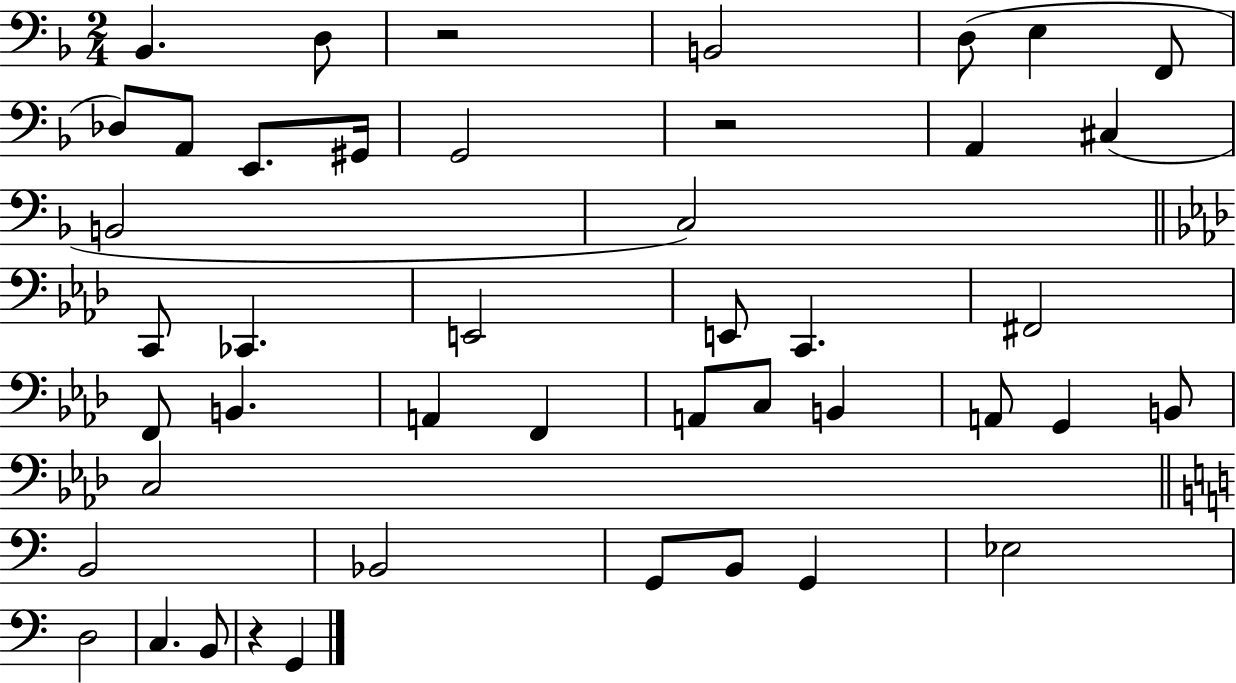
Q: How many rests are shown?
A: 3